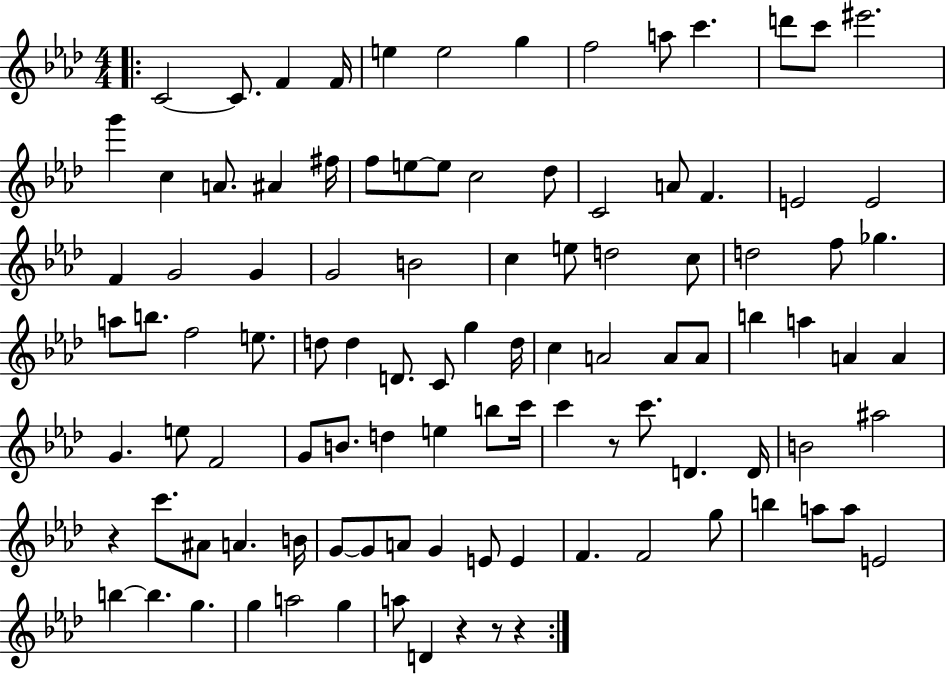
{
  \clef treble
  \numericTimeSignature
  \time 4/4
  \key aes \major
  \repeat volta 2 { \bar ".|:" c'2~ c'8. f'4 f'16 | e''4 e''2 g''4 | f''2 a''8 c'''4. | d'''8 c'''8 eis'''2. | \break g'''4 c''4 a'8. ais'4 fis''16 | f''8 e''8~ e''8 c''2 des''8 | c'2 a'8 f'4. | e'2 e'2 | \break f'4 g'2 g'4 | g'2 b'2 | c''4 e''8 d''2 c''8 | d''2 f''8 ges''4. | \break a''8 b''8. f''2 e''8. | d''8 d''4 d'8. c'8 g''4 d''16 | c''4 a'2 a'8 a'8 | b''4 a''4 a'4 a'4 | \break g'4. e''8 f'2 | g'8 b'8. d''4 e''4 b''8 c'''16 | c'''4 r8 c'''8. d'4. d'16 | b'2 ais''2 | \break r4 c'''8. ais'8 a'4. b'16 | g'8~ g'8 a'8 g'4 e'8 e'4 | f'4. f'2 g''8 | b''4 a''8 a''8 e'2 | \break b''4~ b''4. g''4. | g''4 a''2 g''4 | a''8 d'4 r4 r8 r4 | }
}